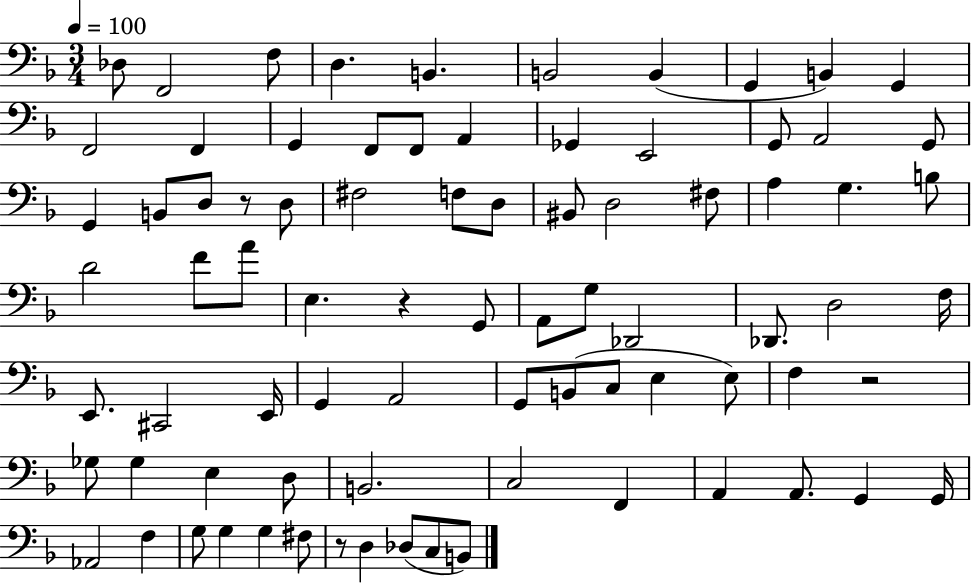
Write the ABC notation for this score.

X:1
T:
M:3/4
L:1/8
Q:1/4=100
K:F clef=bass
_D, F,,4 F, | D,3 =B,,3 | =B,,4 (=B,,2 | G,,2 =B,,2) G,,2 |
F,,4 F,,2 | G,,2 F,, F,, A,,2 | _G,,2 E,,4 | G,, A,,4 G,, |
G,,2 =B,, D, z D, | ^F,4 =F, D, | ^B,, D,4 ^F, | A,2 G,3 =B, |
D4 F A | E,3 z2 G,, | A,, G, _D,,4 | _D,,3/2 =D,4 F,/2 |
E,,3/2 ^C,,4 E,,/2 | G,,2 A,,4 | G,, (=B,, C, E,2 E,) | F,2 z4 |
_G, _G,2 E,2 D, | =B,,6 | C,4 F,,2 | A,,2 A,,3/2 G,,2 G,,/2 |
_A,,4 F,2 | G, G,2 G,2 ^F, | z D,2 (_D, C, =B,,) |]